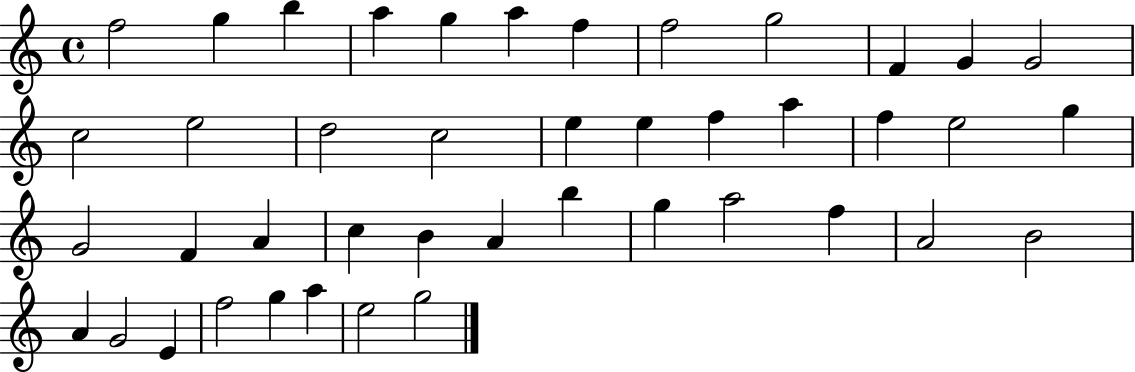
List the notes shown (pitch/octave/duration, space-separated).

F5/h G5/q B5/q A5/q G5/q A5/q F5/q F5/h G5/h F4/q G4/q G4/h C5/h E5/h D5/h C5/h E5/q E5/q F5/q A5/q F5/q E5/h G5/q G4/h F4/q A4/q C5/q B4/q A4/q B5/q G5/q A5/h F5/q A4/h B4/h A4/q G4/h E4/q F5/h G5/q A5/q E5/h G5/h